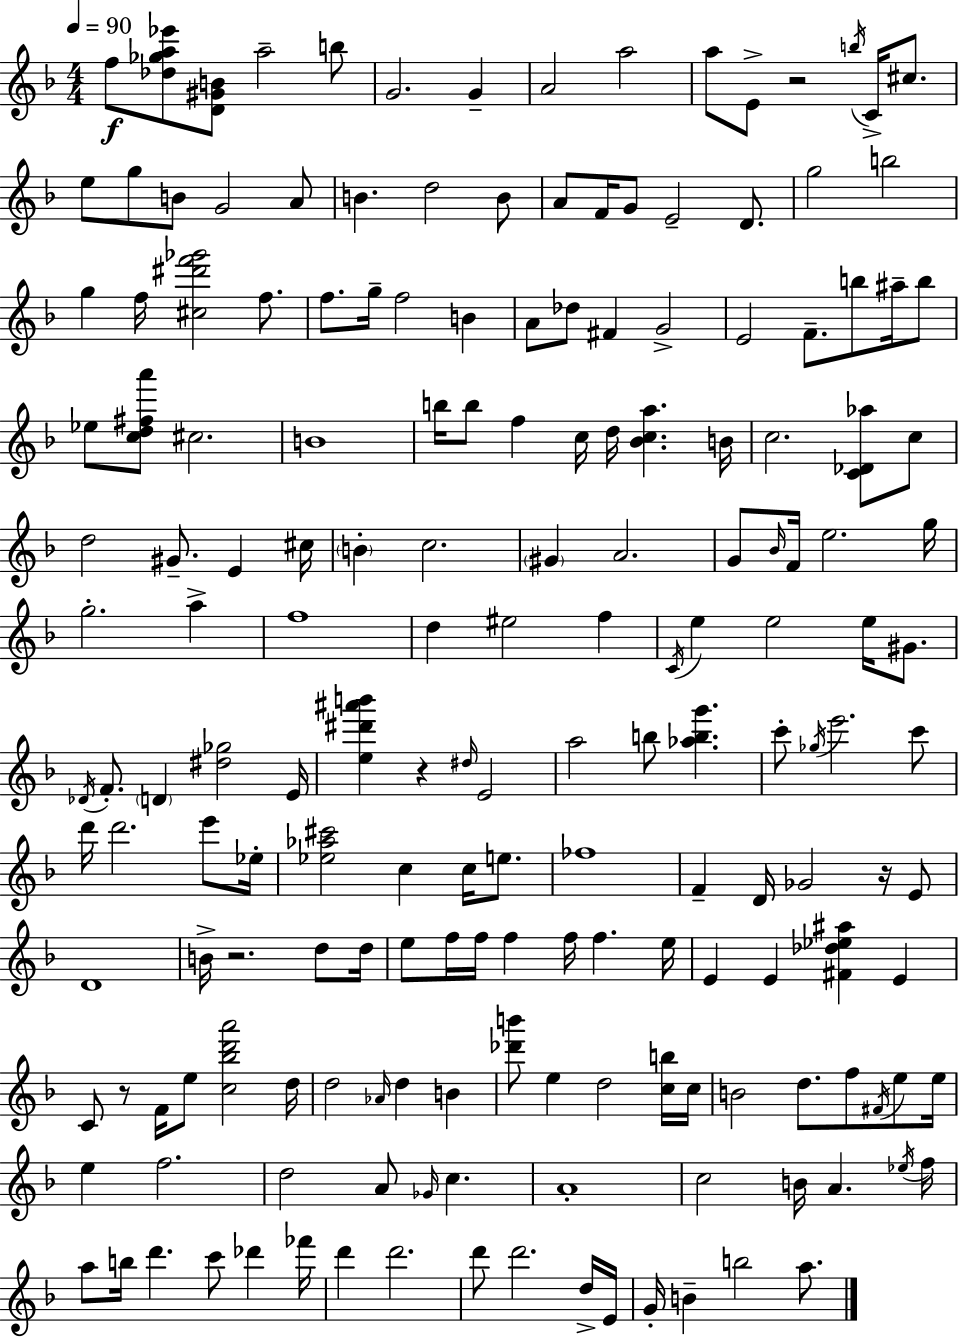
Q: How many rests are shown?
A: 5